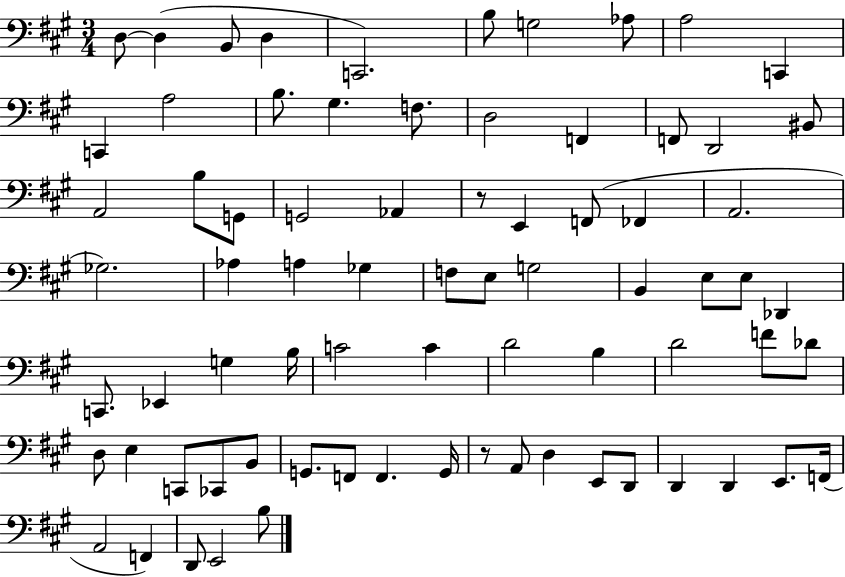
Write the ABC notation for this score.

X:1
T:
M:3/4
L:1/8
K:A clef=bass
D,- (D,2 B,, D,2 | =C,,6) | B, =G,4 _A, | A,4 =C,,2 |
=C,,2 A,4 | B,3/2 G,3 =F,3/2 | D,4 =F,,2 | =F,, D,,4 ^B,, |
A,,4 B, =G,, | =G,,4 _A,,2 | z E,,2 (=F,, _F,,2 | A,,6 |
_G,6) | _A,2 =A,2 _G,2 | =F, E, =G,4 | B,,2 E, E, _D,,2 |
=C,,3/2 _E,,2 =G,2 B,/2 | =C4 =C2 | D4 B,2 | D4 =F _D |
D, E,2 =C,, _C,, B,, | =G,,3/2 =F,, =F,,3 =G,,/2 | z A,, D,2 E,, D,, | D,,2 D,,2 E,,3/2 (=F,,/2 |
A,,4 =F,,2) | D,, E,,4 B, |]